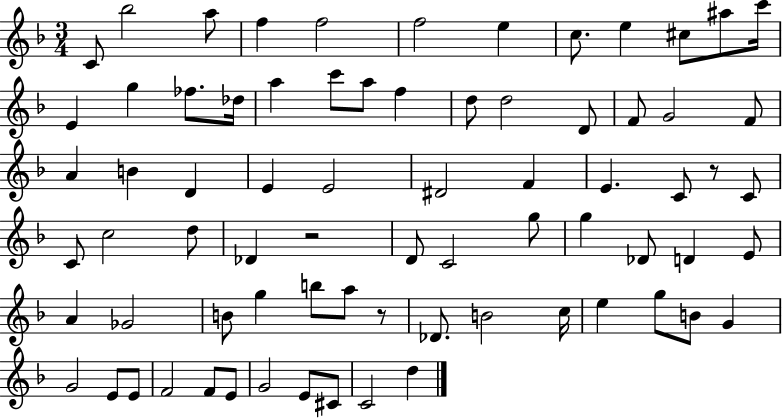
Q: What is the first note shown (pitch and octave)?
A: C4